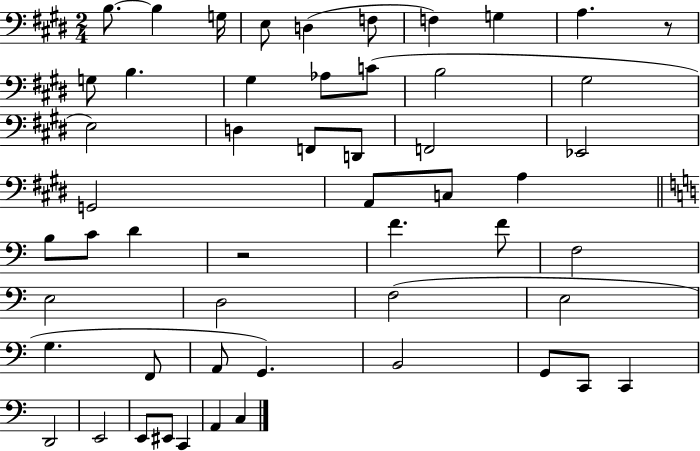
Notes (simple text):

B3/e. B3/q G3/s E3/e D3/q F3/e F3/q G3/q A3/q. R/e G3/e B3/q. G#3/q Ab3/e C4/e B3/h G#3/h E3/h D3/q F2/e D2/e F2/h Eb2/h G2/h A2/e C3/e A3/q B3/e C4/e D4/q R/h F4/q. F4/e F3/h E3/h D3/h F3/h E3/h G3/q. F2/e A2/e G2/q. B2/h G2/e C2/e C2/q D2/h E2/h E2/e E#2/e C2/q A2/q C3/q